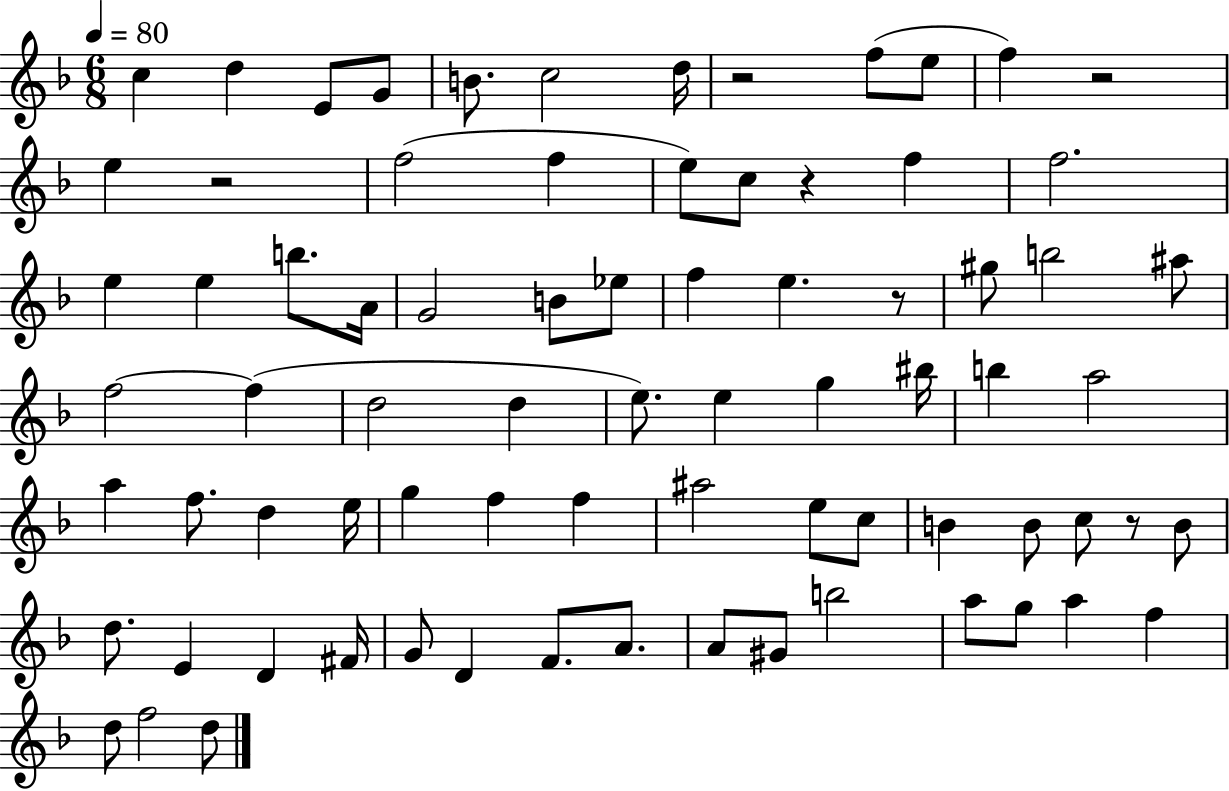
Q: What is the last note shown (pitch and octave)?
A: D5